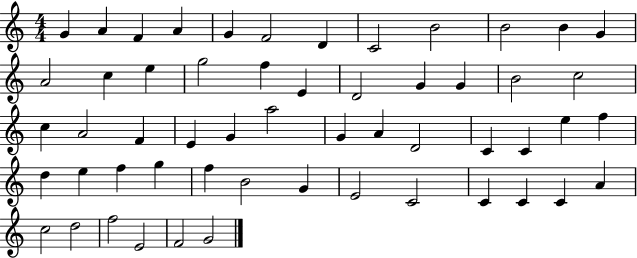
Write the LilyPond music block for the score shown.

{
  \clef treble
  \numericTimeSignature
  \time 4/4
  \key c \major
  g'4 a'4 f'4 a'4 | g'4 f'2 d'4 | c'2 b'2 | b'2 b'4 g'4 | \break a'2 c''4 e''4 | g''2 f''4 e'4 | d'2 g'4 g'4 | b'2 c''2 | \break c''4 a'2 f'4 | e'4 g'4 a''2 | g'4 a'4 d'2 | c'4 c'4 e''4 f''4 | \break d''4 e''4 f''4 g''4 | f''4 b'2 g'4 | e'2 c'2 | c'4 c'4 c'4 a'4 | \break c''2 d''2 | f''2 e'2 | f'2 g'2 | \bar "|."
}